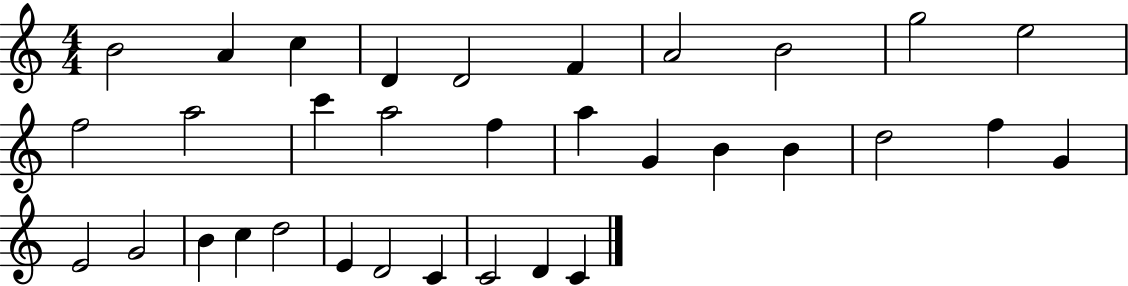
X:1
T:
M:4/4
L:1/8
K:C
B4 A2 c2 | D2 D4 F2 | A4 B4 | g4 e4 |
f4 a4 | c'2 a4 f2 | a2 G2 B2 B2 | d4 f2 G2 |
E4 G4 | B2 c2 d4 | E2 D4 C2 | C4 D2 C2 |]